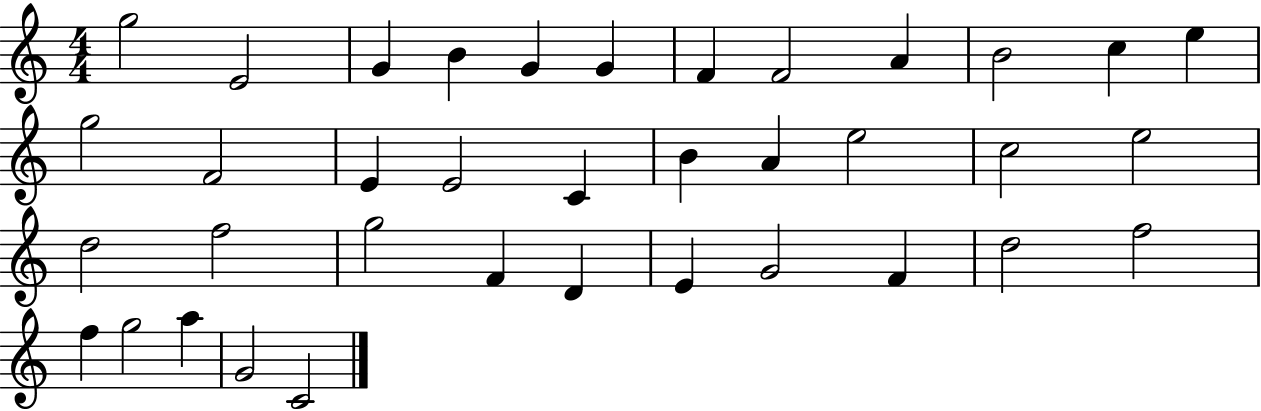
G5/h E4/h G4/q B4/q G4/q G4/q F4/q F4/h A4/q B4/h C5/q E5/q G5/h F4/h E4/q E4/h C4/q B4/q A4/q E5/h C5/h E5/h D5/h F5/h G5/h F4/q D4/q E4/q G4/h F4/q D5/h F5/h F5/q G5/h A5/q G4/h C4/h